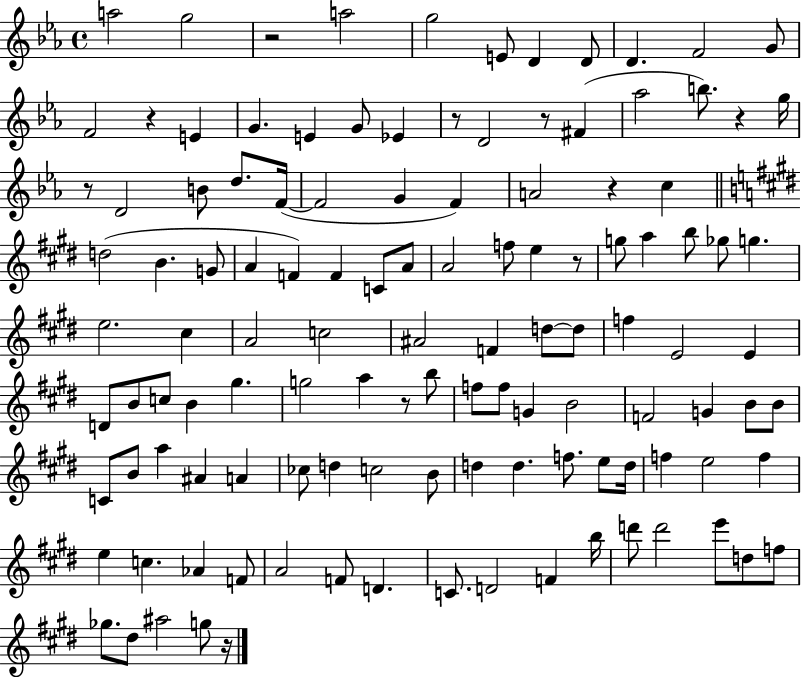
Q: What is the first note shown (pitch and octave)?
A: A5